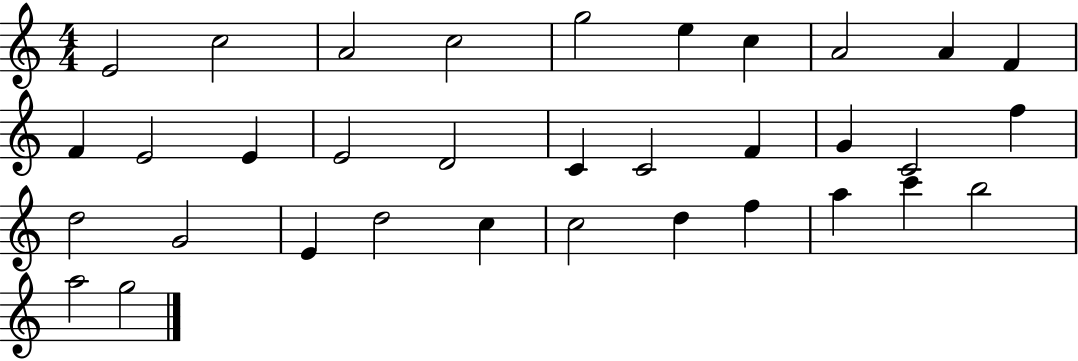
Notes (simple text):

E4/h C5/h A4/h C5/h G5/h E5/q C5/q A4/h A4/q F4/q F4/q E4/h E4/q E4/h D4/h C4/q C4/h F4/q G4/q C4/h F5/q D5/h G4/h E4/q D5/h C5/q C5/h D5/q F5/q A5/q C6/q B5/h A5/h G5/h